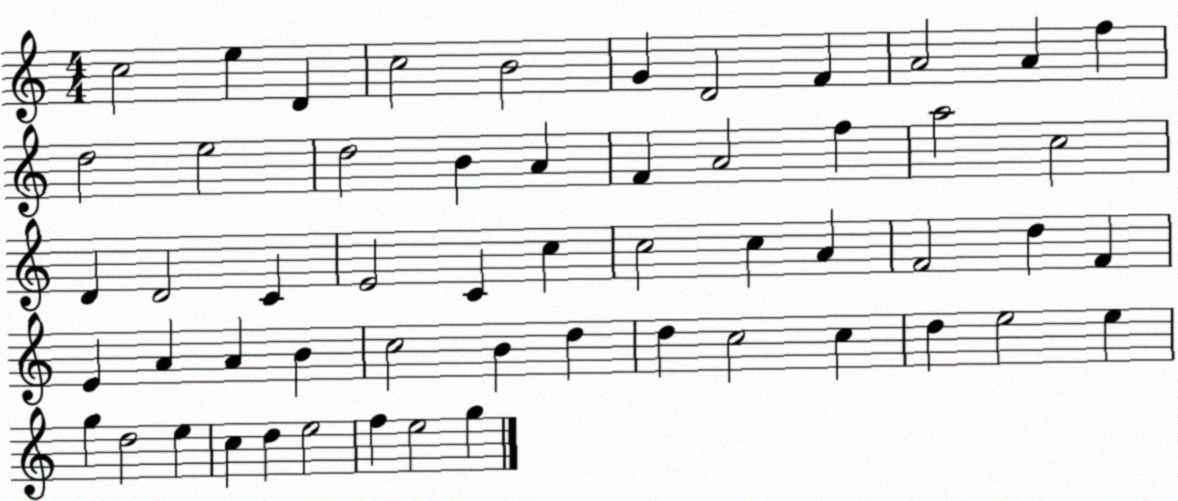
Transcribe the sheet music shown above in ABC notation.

X:1
T:
M:4/4
L:1/8
K:C
c4 e2 D2 | c4 B4 | G2 D4 F2 | A4 A2 f2 |
d4 e4 | d4 B2 A2 | F2 A4 f2 | a4 c4 |
D2 D4 C2 | E4 C2 c2 | c4 c2 A2 | F4 d2 F2 |
E2 A2 A2 B2 | c4 B2 d2 | d2 c4 c2 | d2 e4 e2 |
g2 d4 e2 | c2 d2 e4 | f2 e4 g2 |]